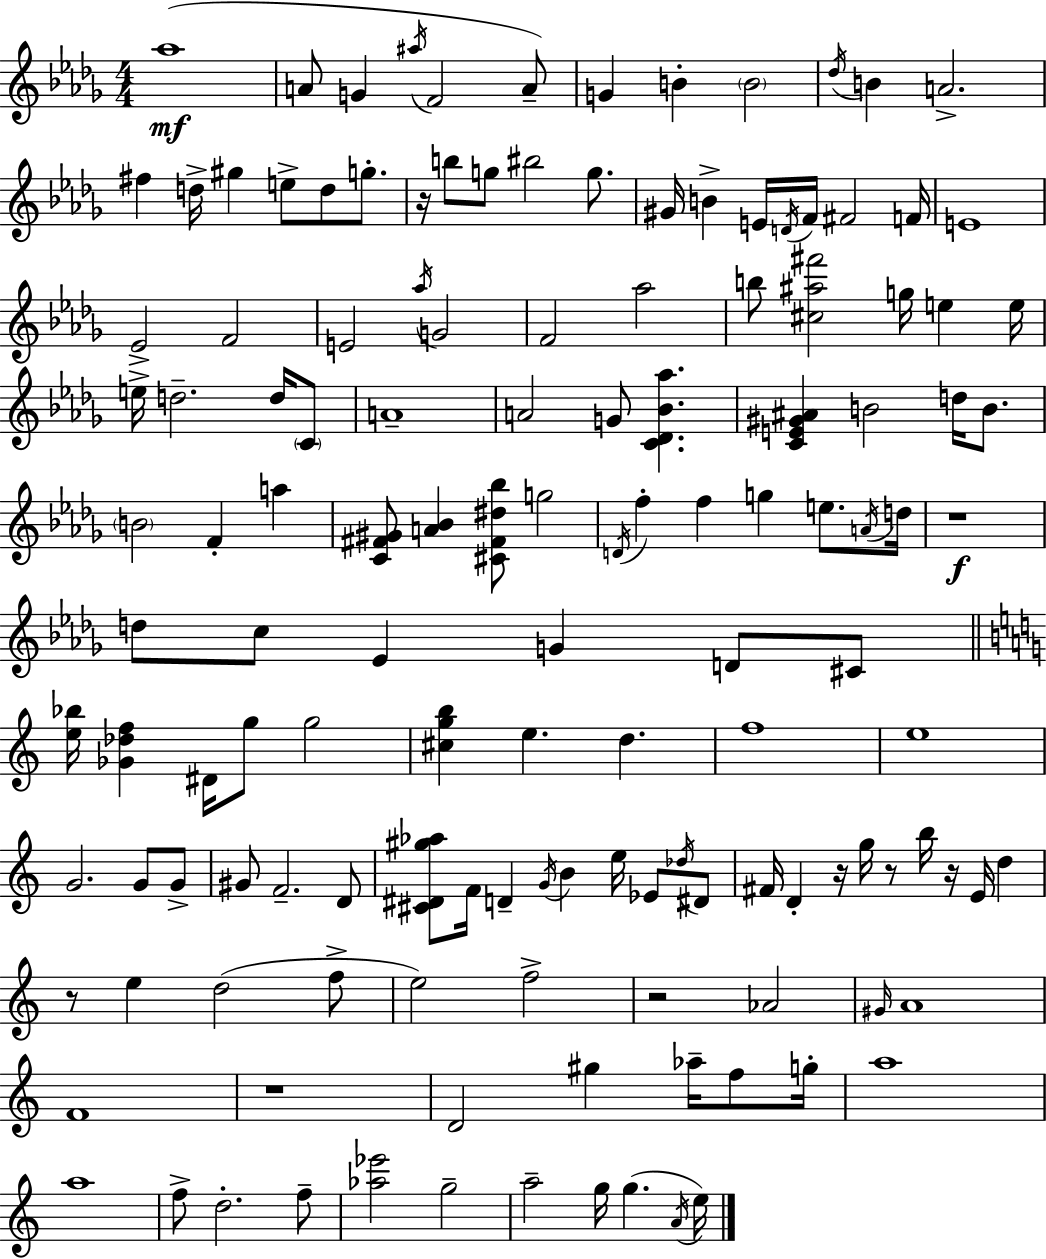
{
  \clef treble
  \numericTimeSignature
  \time 4/4
  \key bes \minor
  aes''1(\mf | a'8 g'4 \acciaccatura { ais''16 } f'2 a'8--) | g'4 b'4-. \parenthesize b'2 | \acciaccatura { des''16 } b'4 a'2.-> | \break fis''4 d''16-> gis''4 e''8-> d''8 g''8.-. | r16 b''8 g''8 bis''2 g''8. | gis'16 b'4-> e'16 \acciaccatura { d'16 } f'16 fis'2 f'16 | e'1 | \break ees'2-> f'2 | e'2 \acciaccatura { aes''16 } g'2 | f'2 aes''2 | b''8 <cis'' ais'' fis'''>2 g''16 e''4 e''16 | \break e''16-> d''2.-- d''16 \parenthesize c'8 | a'1-- | a'2 g'8 <c' des' bes' aes''>4. | <c' e' gis' ais'>4 b'2 d''16 b'8. | \break \parenthesize b'2 f'4-. a''4 | <c' fis' gis'>8 <a' bes'>4 <cis' fis' dis'' bes''>8 g''2 | \acciaccatura { d'16 } f''4-. f''4 g''4 e''8. \acciaccatura { a'16 } d''16 | r1\f | \break d''8 c''8 ees'4 g'4 d'8 cis'8 | \bar "||" \break \key c \major <e'' bes''>16 <ges' des'' f''>4 dis'16 g''8 g''2 | <cis'' g'' b''>4 e''4. d''4. | f''1 | e''1 | \break g'2. g'8 g'8-> | gis'8 f'2.-- d'8 | <cis' dis' gis'' aes''>8 f'16 d'4-- \acciaccatura { g'16 } b'4 e''16 ees'8 \acciaccatura { des''16 } dis'8 | fis'16 d'4-. r16 g''16 r8 b''16 r16 e'16 d''4 | \break r8 e''4 d''2( f''8-> | e''2) f''2-> | r2 aes'2 | \grace { gis'16 } a'1 | \break f'1 | r1 | d'2 gis''4 aes''16-- f''8 g''16-. | a''1 | \break a''1 | f''8-> d''2.-. f''8-- | <aes'' ees'''>2 g''2-- | a''2-- g''16 g''4.( \acciaccatura { a'16 } e''16) | \break \bar "|."
}